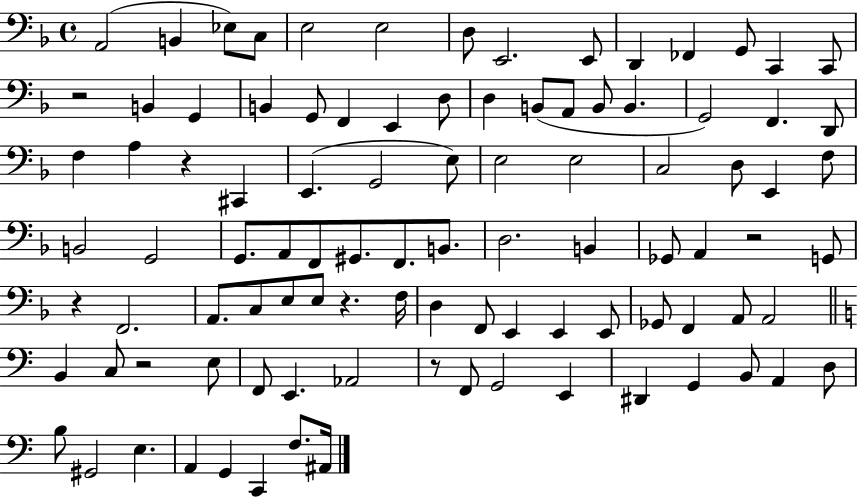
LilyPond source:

{
  \clef bass
  \time 4/4
  \defaultTimeSignature
  \key f \major
  a,2( b,4 ees8) c8 | e2 e2 | d8 e,2. e,8 | d,4 fes,4 g,8 c,4 c,8 | \break r2 b,4 g,4 | b,4 g,8 f,4 e,4 d8 | d4 b,8( a,8 b,8 b,4. | g,2) f,4. d,8 | \break f4 a4 r4 cis,4 | e,4.( g,2 e8) | e2 e2 | c2 d8 e,4 f8 | \break b,2 g,2 | g,8. a,8 f,8 gis,8. f,8. b,8. | d2. b,4 | ges,8 a,4 r2 g,8 | \break r4 f,2. | a,8. c8 e8 e8 r4. f16 | d4 f,8 e,4 e,4 e,8 | ges,8 f,4 a,8 a,2 | \break \bar "||" \break \key c \major b,4 c8 r2 e8 | f,8 e,4. aes,2 | r8 f,8 g,2 e,4 | dis,4 g,4 b,8 a,4 d8 | \break b8 gis,2 e4. | a,4 g,4 c,4 f8. ais,16 | \bar "|."
}